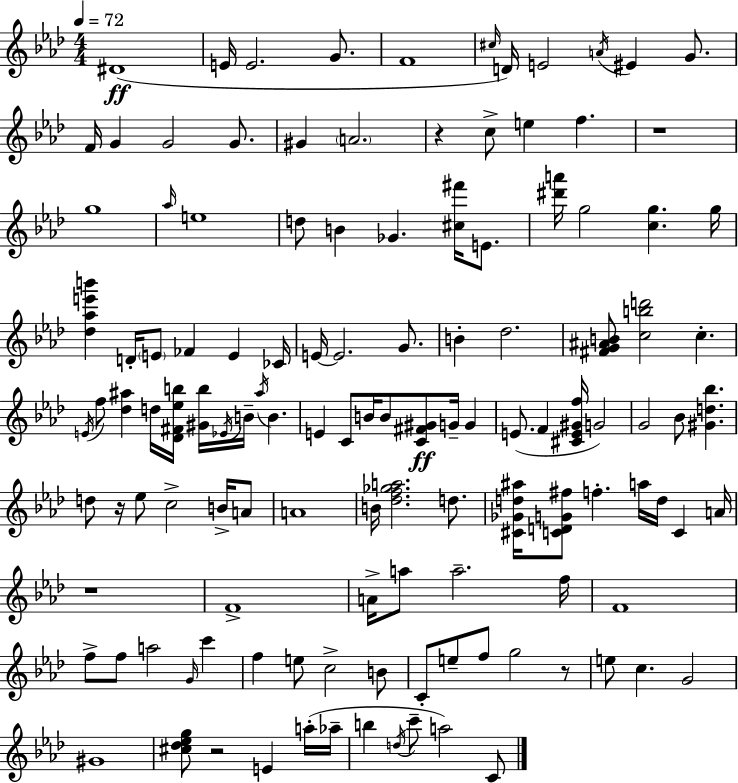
D#4/w E4/s E4/h. G4/e. F4/w {C#5/s} D4/s E4/h {A4/s} E#4/q G4/e. F4/s G4/q G4/h G4/e. G#4/q A4/h. R/q C5/e E5/q F5/q. R/w G5/w {Ab5/s} E5/w D5/e B4/q Gb4/q. [C#5,F#6]/s E4/e. [D#6,A6]/s G5/h [C5,G5]/q. G5/s [Db5,Ab5,E6,B6]/q D4/s E4/e Fb4/q E4/q Cb4/s E4/s E4/h. G4/e. B4/q Db5/h. [F#4,G4,A#4,B4]/e [C5,B5,D6]/h C5/q. {E4/s} F5/e [Db5,A#5]/q D5/s [Db4,F#4,Eb5,B5]/s [G#4,B5]/s {Eb4/s} B4/s {A#5/s} B4/q. E4/q C4/e B4/s B4/e [C4,F#4,G#4]/e G4/s G4/q E4/e. F4/q [C#4,E4,G#4,F5]/s G4/h G4/h Bb4/e [G#4,D5,Bb5]/q. D5/e R/s Eb5/e C5/h B4/s A4/e A4/w B4/s [Db5,F5,Gb5,A5]/h. D5/e. [C#4,Gb4,D5,A#5]/s [C4,D4,G4,F#5]/e F5/q. A5/s D5/s C4/q A4/s R/w F4/w A4/s A5/e A5/h. F5/s F4/w F5/e F5/e A5/h {G4/s} C6/q F5/q E5/e C5/h B4/e C4/e E5/e F5/e G5/h R/e E5/e C5/q. G4/h G#4/w [C#5,Db5,Eb5,G5]/e R/h E4/q A5/s Ab5/s B5/q {D5/s} C6/e A5/h C4/e